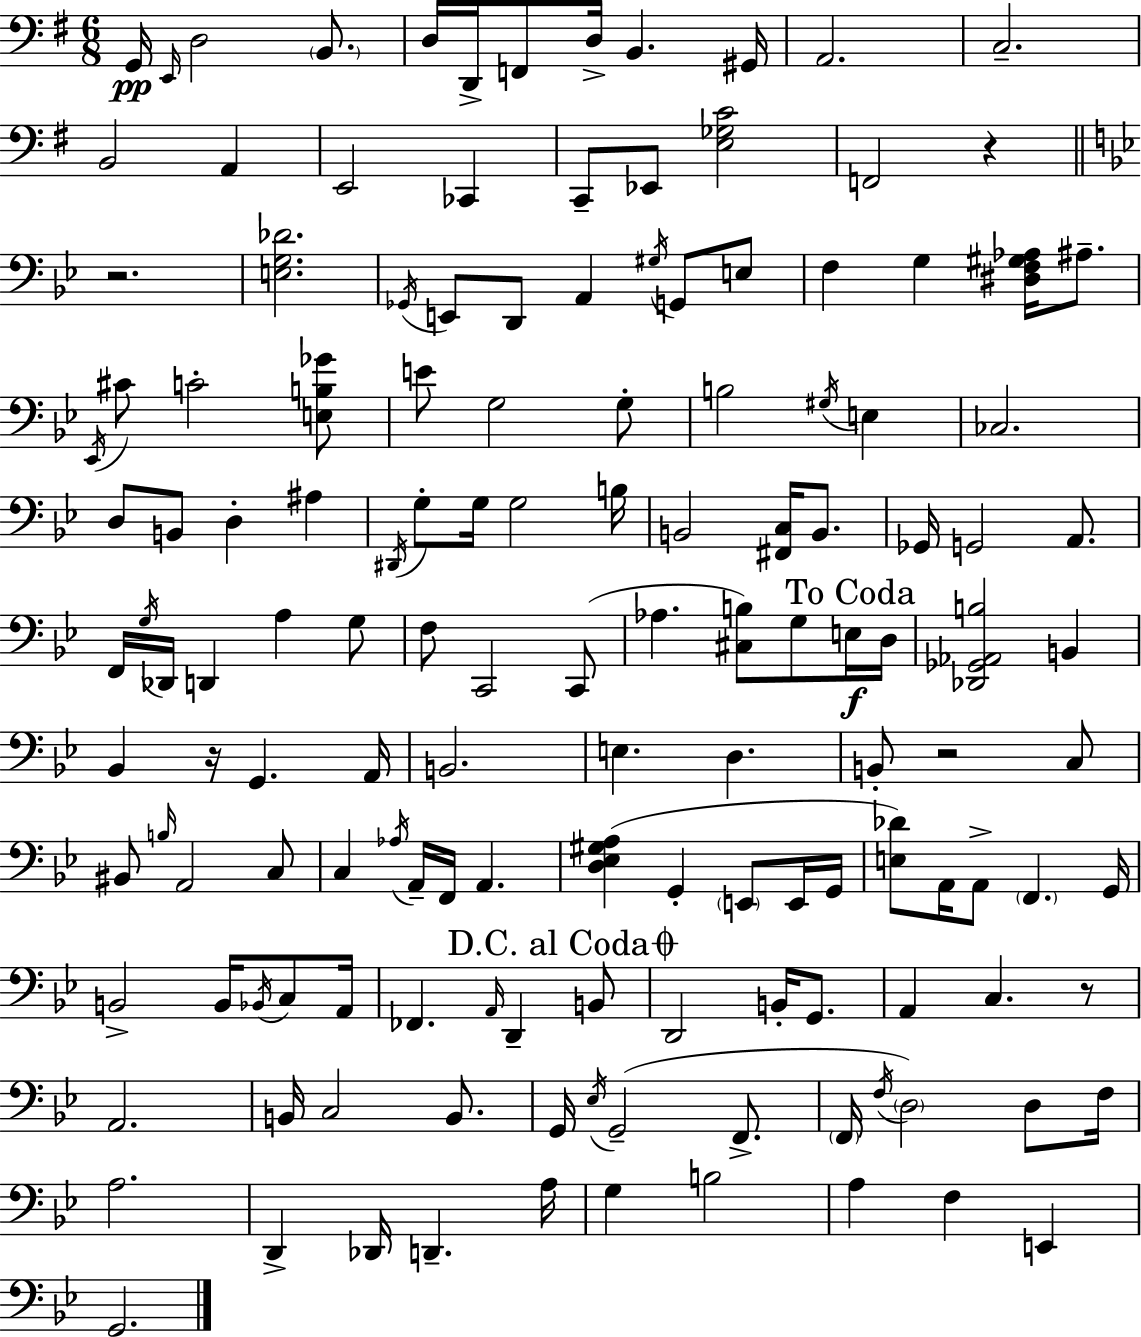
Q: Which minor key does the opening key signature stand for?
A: E minor